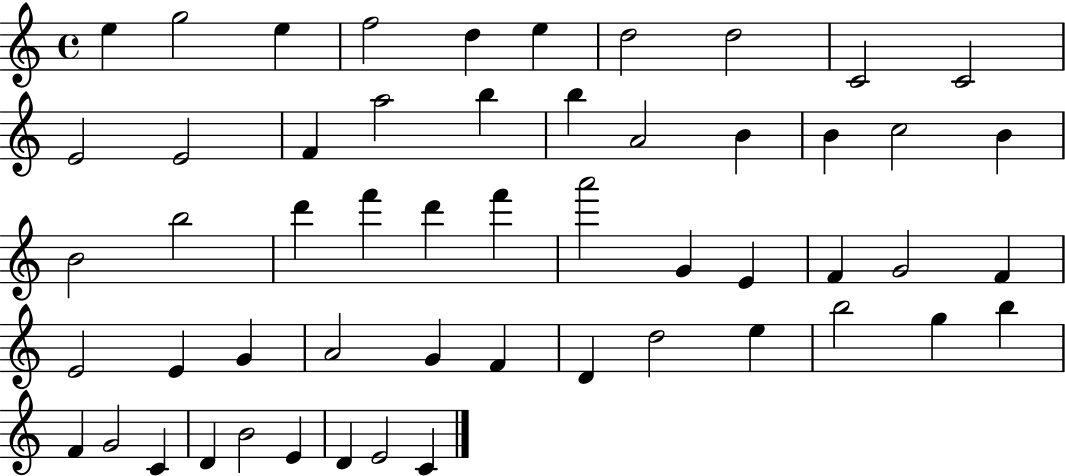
X:1
T:
M:C
L:1/8
K:C
e2 g4 e2 | f4 d2 e2 | d4 d4 | C4 C4 |
E4 E4 | F2 a4 b2 | b2 A4 B2 | B2 c4 B2 |
B4 b4 | d'2 f'2 d'2 f'2 | a'4 G2 E2 | F2 G4 F2 |
E4 E2 G2 | A4 G2 F2 | D2 d4 e2 | b4 g2 b2 |
F2 G4 C2 | D2 B4 E2 | D2 E4 C2 |]